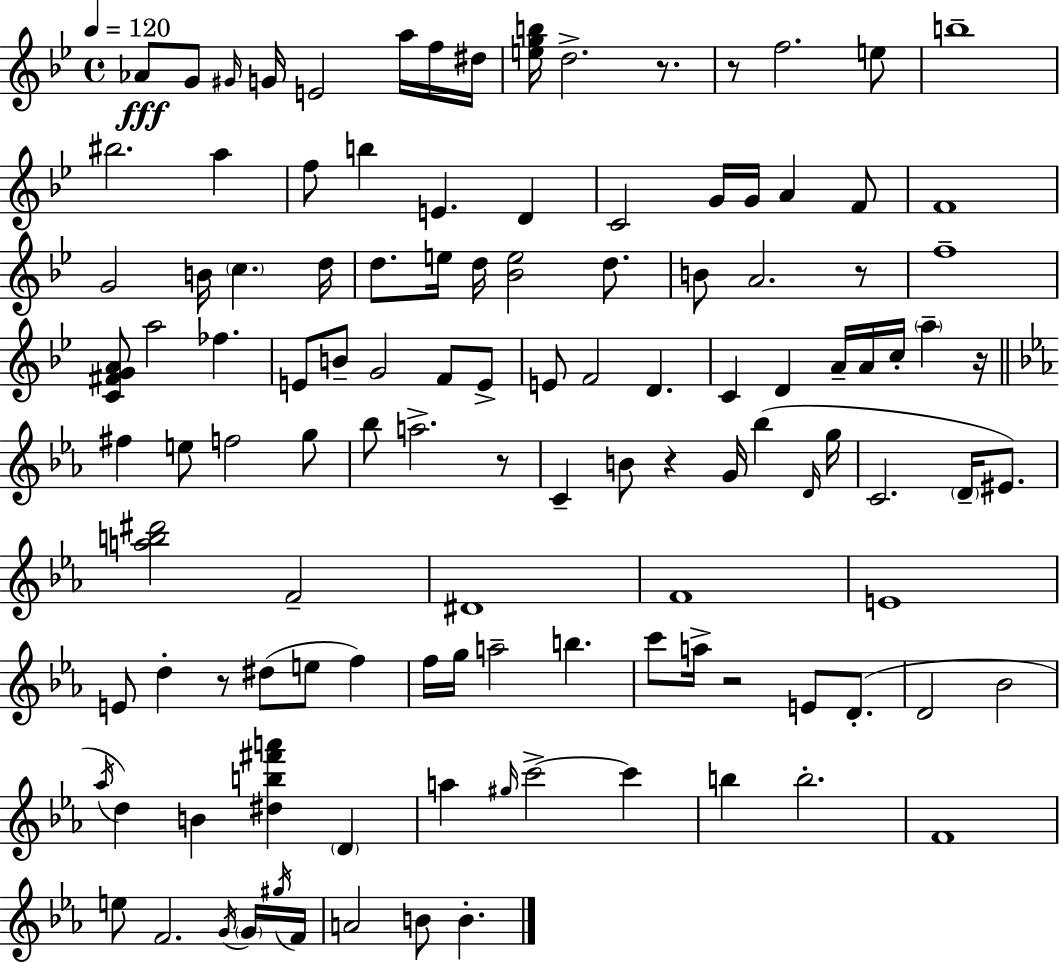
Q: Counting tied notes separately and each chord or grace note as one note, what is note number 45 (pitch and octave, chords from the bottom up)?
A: E4